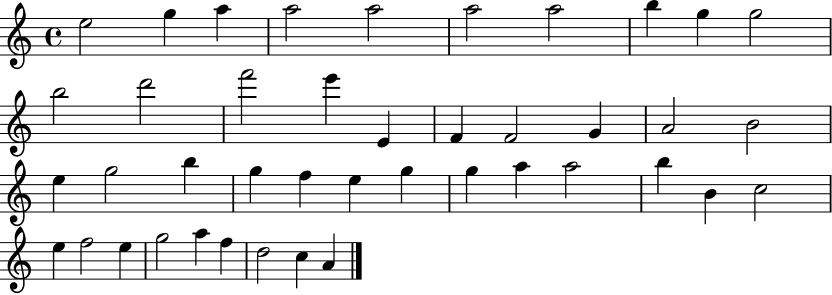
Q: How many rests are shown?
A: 0